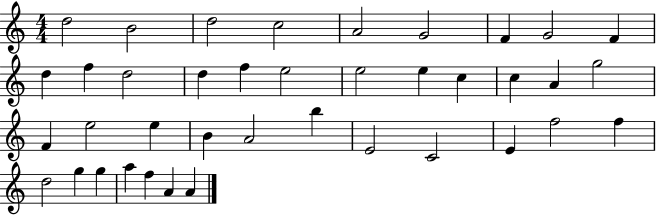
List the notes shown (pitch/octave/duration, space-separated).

D5/h B4/h D5/h C5/h A4/h G4/h F4/q G4/h F4/q D5/q F5/q D5/h D5/q F5/q E5/h E5/h E5/q C5/q C5/q A4/q G5/h F4/q E5/h E5/q B4/q A4/h B5/q E4/h C4/h E4/q F5/h F5/q D5/h G5/q G5/q A5/q F5/q A4/q A4/q